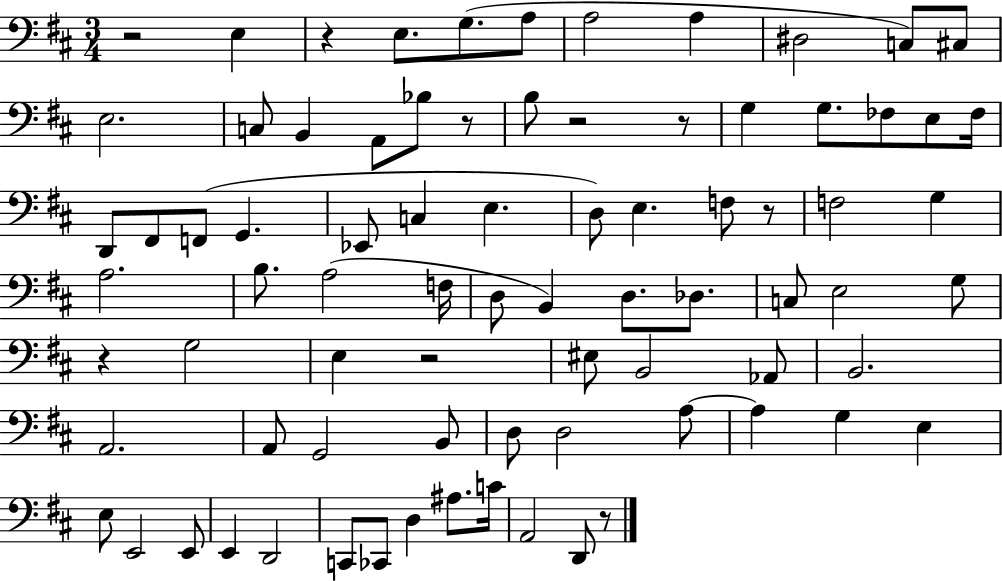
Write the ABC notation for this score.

X:1
T:
M:3/4
L:1/8
K:D clef=bass
z4 E,2 | z2 E,3/2 (G,3/2 A, | A,4 A,2 | ^D,4 =C,) ^C, |
E,6 | =C, B,,2 A,, _B, z | B, z4 z | G,2 G,3/2 _F, E, _F,/2 |
D,, F,, (=F,, G,,3 | _E,, =C,2 =E,3 | D,) E,3 =F, z | =F,4 G,2 |
A,6 | B,3/2 (A,4 =F,/2 | D, B,,2) D,3/2 _D,3/2 | =C, E,4 G, |
z2 G,4 | E,2 z4 | ^E, B,,4 _A,, | B,,6 |
A,,6 | A,, G,,4 B,, | D, D,4 A,- | A,2 G,2 E,2 |
E, E,,4 E,, | E,,2 D,,4 | =C,, _C,, D,2 ^A,3/2 =C/2 | A,,4 D,, z |]